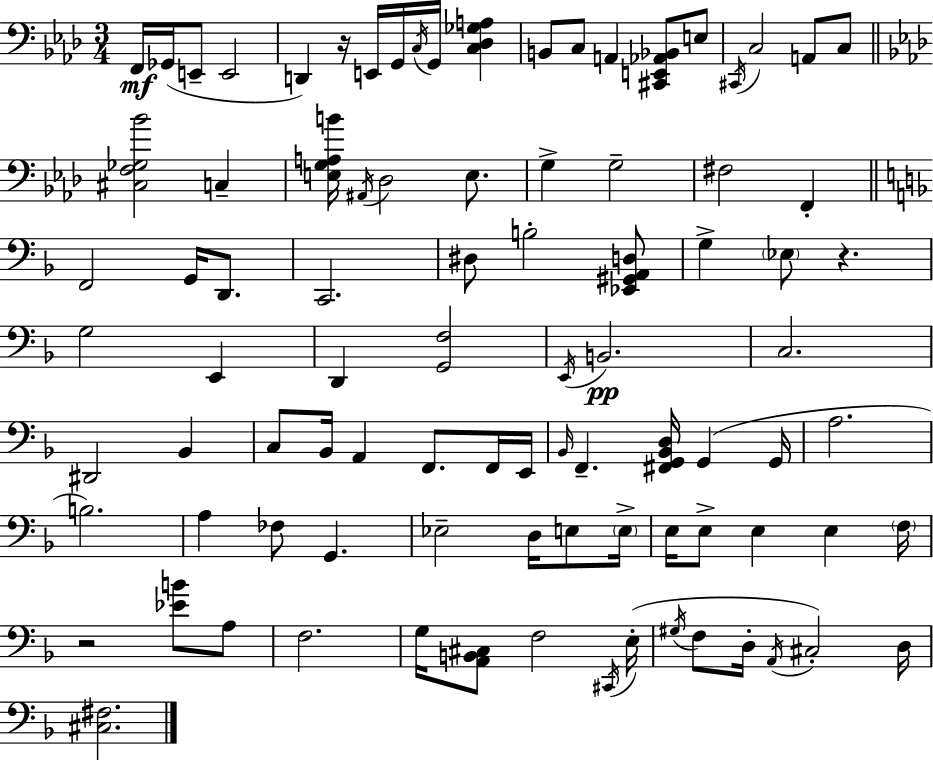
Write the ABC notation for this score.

X:1
T:
M:3/4
L:1/8
K:Ab clef=bass
!mf!F,,/2 (_G,,/2 !tenuto!=E,, =E,,4 | =D,,2) z/2 =E,,/2 G,,/2 {/C,/2} G,,/2 [C,_D,_G,=A,]2 | =B,, C, =A,,2 [^C,,=E,,_A,,_B,,] =E, | {/^C,,/2} =C,4 =A,, =C, ||
K:Ab clef=bass
[^C,F,_G,B]4 !tenuto!=C,2 | [=E,G,=A,=B]/2 {/^A,,/2} D,4 =E,3/2 | !accent!G,2 !tenuto!G,4 | ^F,4 .=F,,2 ||
K:F clef=bass
F,,4 G,,/2 D,,3/2 | C,,6 | ^D, .=B,4 [_E,,^G,,A,,=D,] | !accent!G,2 _E, z3 |
G,4 E,,2 | D,,2 [G,,F,]4 | {/E,,/2} !pp!=B,,6 | C,6 |
^D,,4 B,,2 | C, B,,/2 A,,2 F,,3/2 F,,/2 E,,/2 | {B,,/2} !tenuto!F,,3 [^F,,G,,B,,D,]/2 (G,,2 G,,/2 | A,6 |
=B,6) | A,2 _F, G,,3 | !tenuto!_E,4 D,/2 =E, !accent!=E,/2 | E,/2 !accent!E, E,2 E,2 F,/2 |
z4 [_E=B] A, | F,6 | G,/2 [A,,=B,,^C,] F,4 {/^C,,/2} (.E,/2 | {/^G,/2} F, .D,/2 {/A,,/2} .^C,4) D,/2 |
[^C,^F,]6 |]